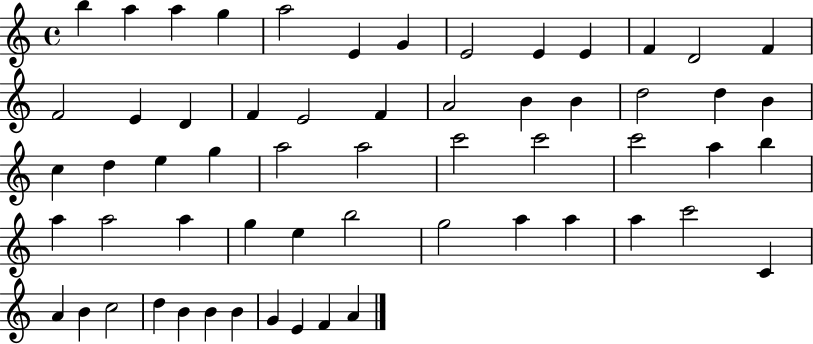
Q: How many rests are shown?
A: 0